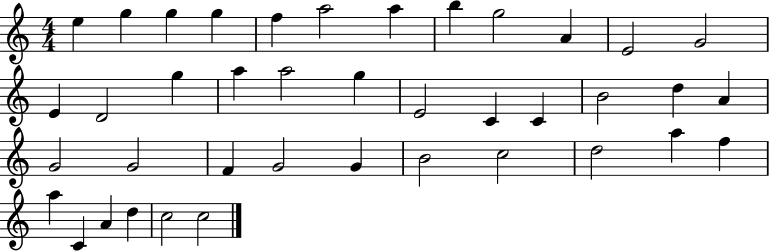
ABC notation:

X:1
T:
M:4/4
L:1/8
K:C
e2 g2 g2 g2 | f2 a4 a2 | b2 g4 A2 | E4 G4 |
E2 D4 g2 | a2 a4 g2 | E4 C2 C2 | B4 d2 A2 |
G4 G4 | F2 G4 G2 | B4 c4 | d4 a2 f2 |
a2 C2 A2 d2 | c4 c4 |]